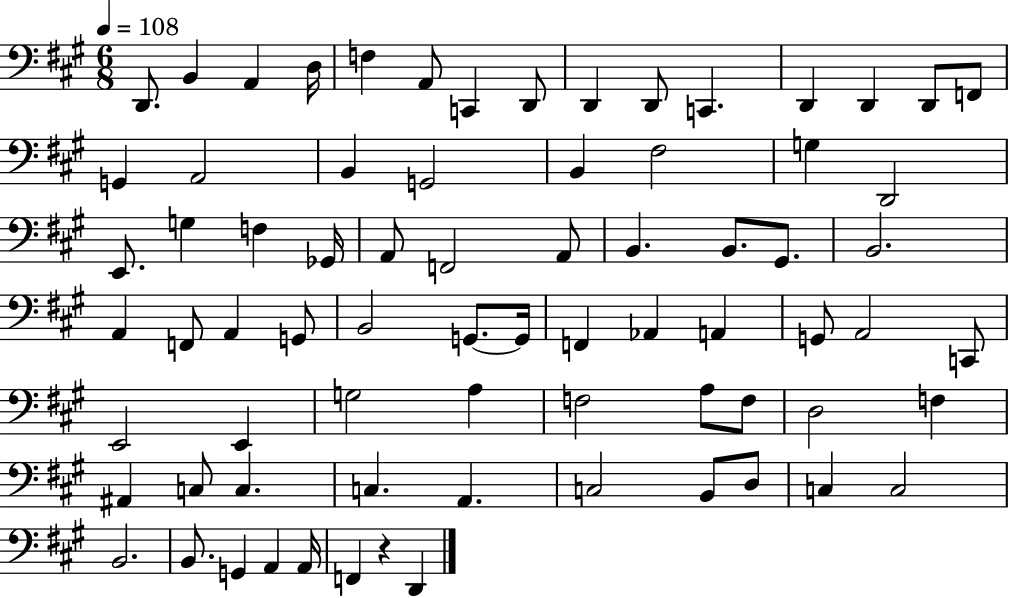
D2/e. B2/q A2/q D3/s F3/q A2/e C2/q D2/e D2/q D2/e C2/q. D2/q D2/q D2/e F2/e G2/q A2/h B2/q G2/h B2/q F#3/h G3/q D2/h E2/e. G3/q F3/q Gb2/s A2/e F2/h A2/e B2/q. B2/e. G#2/e. B2/h. A2/q F2/e A2/q G2/e B2/h G2/e. G2/s F2/q Ab2/q A2/q G2/e A2/h C2/e E2/h E2/q G3/h A3/q F3/h A3/e F3/e D3/h F3/q A#2/q C3/e C3/q. C3/q. A2/q. C3/h B2/e D3/e C3/q C3/h B2/h. B2/e. G2/q A2/q A2/s F2/q R/q D2/q